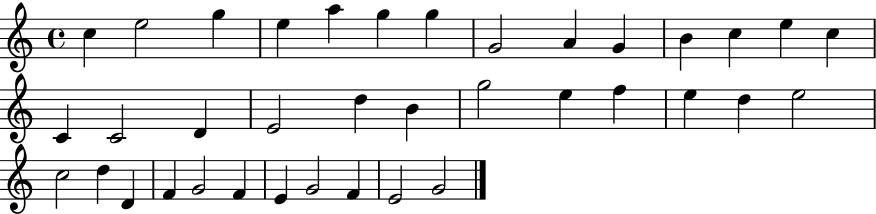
{
  \clef treble
  \time 4/4
  \defaultTimeSignature
  \key c \major
  c''4 e''2 g''4 | e''4 a''4 g''4 g''4 | g'2 a'4 g'4 | b'4 c''4 e''4 c''4 | \break c'4 c'2 d'4 | e'2 d''4 b'4 | g''2 e''4 f''4 | e''4 d''4 e''2 | \break c''2 d''4 d'4 | f'4 g'2 f'4 | e'4 g'2 f'4 | e'2 g'2 | \break \bar "|."
}